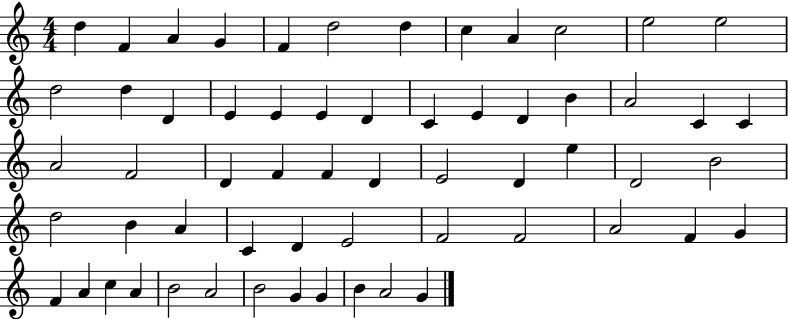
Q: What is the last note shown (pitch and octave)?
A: G4